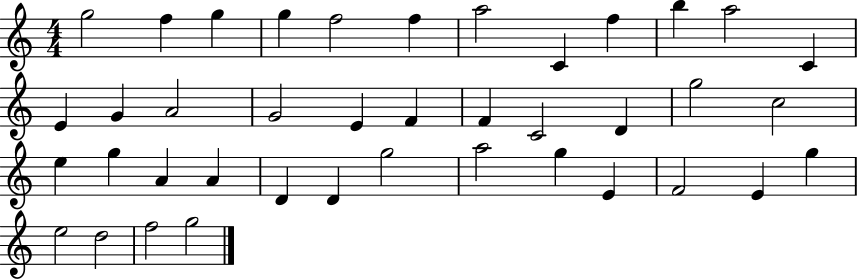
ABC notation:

X:1
T:
M:4/4
L:1/8
K:C
g4 f2 g2 | g2 f4 f2 | a4 C2 f2 | b2 a4 C2 |
E2 G2 A4 | G4 E2 F2 | F2 C4 D2 | g4 c4 |
e2 g2 A2 A2 | D2 D2 g4 | a4 g2 E2 | F4 E2 g2 |
e4 d4 | f4 g4 |]